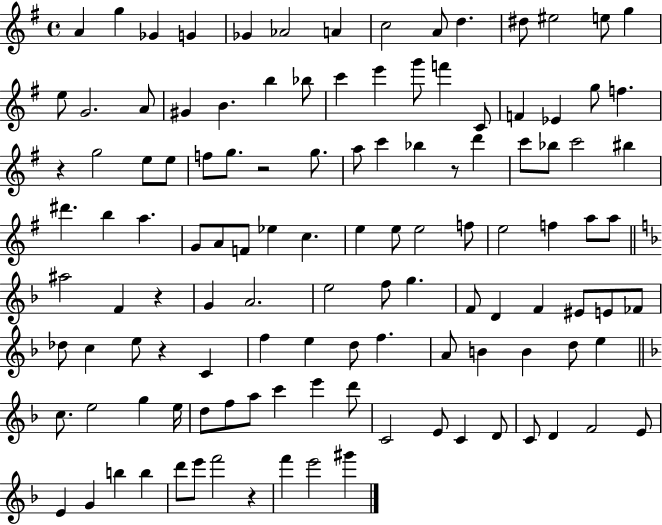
X:1
T:
M:C
L:1/8
K:G
A2 g2 _G2 =G2 | _G2 _A4 =A2 | c4 A d3 | ^d ^e4 =e g2 |
e G6 A | ^G2 B3 b2 _b | c'2 e'2 g' =f'2 C | =F2 _E2 g =f3 |
z2 g4 e e | =f g3/2 z4 g3/2 | a c'2 _b2 z d'2 | c' _b c'4 ^b2 |
^d'3 b2 a3 | G A =F _e2 c3 | e2 e e4 =f | e4 =f2 a a ||
K:F
^a4 F2 z2 | G2 A6 | e4 f g3 | F D2 F2 ^E =E _F |
_d c2 e z2 C2 | f2 e2 d f3 | A =B2 =B2 d e2 ||
K:F
c3/2 e4 g2 e/2 | d f a c'2 e'2 d' | C4 E C2 D | C D2 F4 E |
E2 G2 =b2 =b2 | d' e' f'4 z2 | f'2 e'4 ^g'2 |]